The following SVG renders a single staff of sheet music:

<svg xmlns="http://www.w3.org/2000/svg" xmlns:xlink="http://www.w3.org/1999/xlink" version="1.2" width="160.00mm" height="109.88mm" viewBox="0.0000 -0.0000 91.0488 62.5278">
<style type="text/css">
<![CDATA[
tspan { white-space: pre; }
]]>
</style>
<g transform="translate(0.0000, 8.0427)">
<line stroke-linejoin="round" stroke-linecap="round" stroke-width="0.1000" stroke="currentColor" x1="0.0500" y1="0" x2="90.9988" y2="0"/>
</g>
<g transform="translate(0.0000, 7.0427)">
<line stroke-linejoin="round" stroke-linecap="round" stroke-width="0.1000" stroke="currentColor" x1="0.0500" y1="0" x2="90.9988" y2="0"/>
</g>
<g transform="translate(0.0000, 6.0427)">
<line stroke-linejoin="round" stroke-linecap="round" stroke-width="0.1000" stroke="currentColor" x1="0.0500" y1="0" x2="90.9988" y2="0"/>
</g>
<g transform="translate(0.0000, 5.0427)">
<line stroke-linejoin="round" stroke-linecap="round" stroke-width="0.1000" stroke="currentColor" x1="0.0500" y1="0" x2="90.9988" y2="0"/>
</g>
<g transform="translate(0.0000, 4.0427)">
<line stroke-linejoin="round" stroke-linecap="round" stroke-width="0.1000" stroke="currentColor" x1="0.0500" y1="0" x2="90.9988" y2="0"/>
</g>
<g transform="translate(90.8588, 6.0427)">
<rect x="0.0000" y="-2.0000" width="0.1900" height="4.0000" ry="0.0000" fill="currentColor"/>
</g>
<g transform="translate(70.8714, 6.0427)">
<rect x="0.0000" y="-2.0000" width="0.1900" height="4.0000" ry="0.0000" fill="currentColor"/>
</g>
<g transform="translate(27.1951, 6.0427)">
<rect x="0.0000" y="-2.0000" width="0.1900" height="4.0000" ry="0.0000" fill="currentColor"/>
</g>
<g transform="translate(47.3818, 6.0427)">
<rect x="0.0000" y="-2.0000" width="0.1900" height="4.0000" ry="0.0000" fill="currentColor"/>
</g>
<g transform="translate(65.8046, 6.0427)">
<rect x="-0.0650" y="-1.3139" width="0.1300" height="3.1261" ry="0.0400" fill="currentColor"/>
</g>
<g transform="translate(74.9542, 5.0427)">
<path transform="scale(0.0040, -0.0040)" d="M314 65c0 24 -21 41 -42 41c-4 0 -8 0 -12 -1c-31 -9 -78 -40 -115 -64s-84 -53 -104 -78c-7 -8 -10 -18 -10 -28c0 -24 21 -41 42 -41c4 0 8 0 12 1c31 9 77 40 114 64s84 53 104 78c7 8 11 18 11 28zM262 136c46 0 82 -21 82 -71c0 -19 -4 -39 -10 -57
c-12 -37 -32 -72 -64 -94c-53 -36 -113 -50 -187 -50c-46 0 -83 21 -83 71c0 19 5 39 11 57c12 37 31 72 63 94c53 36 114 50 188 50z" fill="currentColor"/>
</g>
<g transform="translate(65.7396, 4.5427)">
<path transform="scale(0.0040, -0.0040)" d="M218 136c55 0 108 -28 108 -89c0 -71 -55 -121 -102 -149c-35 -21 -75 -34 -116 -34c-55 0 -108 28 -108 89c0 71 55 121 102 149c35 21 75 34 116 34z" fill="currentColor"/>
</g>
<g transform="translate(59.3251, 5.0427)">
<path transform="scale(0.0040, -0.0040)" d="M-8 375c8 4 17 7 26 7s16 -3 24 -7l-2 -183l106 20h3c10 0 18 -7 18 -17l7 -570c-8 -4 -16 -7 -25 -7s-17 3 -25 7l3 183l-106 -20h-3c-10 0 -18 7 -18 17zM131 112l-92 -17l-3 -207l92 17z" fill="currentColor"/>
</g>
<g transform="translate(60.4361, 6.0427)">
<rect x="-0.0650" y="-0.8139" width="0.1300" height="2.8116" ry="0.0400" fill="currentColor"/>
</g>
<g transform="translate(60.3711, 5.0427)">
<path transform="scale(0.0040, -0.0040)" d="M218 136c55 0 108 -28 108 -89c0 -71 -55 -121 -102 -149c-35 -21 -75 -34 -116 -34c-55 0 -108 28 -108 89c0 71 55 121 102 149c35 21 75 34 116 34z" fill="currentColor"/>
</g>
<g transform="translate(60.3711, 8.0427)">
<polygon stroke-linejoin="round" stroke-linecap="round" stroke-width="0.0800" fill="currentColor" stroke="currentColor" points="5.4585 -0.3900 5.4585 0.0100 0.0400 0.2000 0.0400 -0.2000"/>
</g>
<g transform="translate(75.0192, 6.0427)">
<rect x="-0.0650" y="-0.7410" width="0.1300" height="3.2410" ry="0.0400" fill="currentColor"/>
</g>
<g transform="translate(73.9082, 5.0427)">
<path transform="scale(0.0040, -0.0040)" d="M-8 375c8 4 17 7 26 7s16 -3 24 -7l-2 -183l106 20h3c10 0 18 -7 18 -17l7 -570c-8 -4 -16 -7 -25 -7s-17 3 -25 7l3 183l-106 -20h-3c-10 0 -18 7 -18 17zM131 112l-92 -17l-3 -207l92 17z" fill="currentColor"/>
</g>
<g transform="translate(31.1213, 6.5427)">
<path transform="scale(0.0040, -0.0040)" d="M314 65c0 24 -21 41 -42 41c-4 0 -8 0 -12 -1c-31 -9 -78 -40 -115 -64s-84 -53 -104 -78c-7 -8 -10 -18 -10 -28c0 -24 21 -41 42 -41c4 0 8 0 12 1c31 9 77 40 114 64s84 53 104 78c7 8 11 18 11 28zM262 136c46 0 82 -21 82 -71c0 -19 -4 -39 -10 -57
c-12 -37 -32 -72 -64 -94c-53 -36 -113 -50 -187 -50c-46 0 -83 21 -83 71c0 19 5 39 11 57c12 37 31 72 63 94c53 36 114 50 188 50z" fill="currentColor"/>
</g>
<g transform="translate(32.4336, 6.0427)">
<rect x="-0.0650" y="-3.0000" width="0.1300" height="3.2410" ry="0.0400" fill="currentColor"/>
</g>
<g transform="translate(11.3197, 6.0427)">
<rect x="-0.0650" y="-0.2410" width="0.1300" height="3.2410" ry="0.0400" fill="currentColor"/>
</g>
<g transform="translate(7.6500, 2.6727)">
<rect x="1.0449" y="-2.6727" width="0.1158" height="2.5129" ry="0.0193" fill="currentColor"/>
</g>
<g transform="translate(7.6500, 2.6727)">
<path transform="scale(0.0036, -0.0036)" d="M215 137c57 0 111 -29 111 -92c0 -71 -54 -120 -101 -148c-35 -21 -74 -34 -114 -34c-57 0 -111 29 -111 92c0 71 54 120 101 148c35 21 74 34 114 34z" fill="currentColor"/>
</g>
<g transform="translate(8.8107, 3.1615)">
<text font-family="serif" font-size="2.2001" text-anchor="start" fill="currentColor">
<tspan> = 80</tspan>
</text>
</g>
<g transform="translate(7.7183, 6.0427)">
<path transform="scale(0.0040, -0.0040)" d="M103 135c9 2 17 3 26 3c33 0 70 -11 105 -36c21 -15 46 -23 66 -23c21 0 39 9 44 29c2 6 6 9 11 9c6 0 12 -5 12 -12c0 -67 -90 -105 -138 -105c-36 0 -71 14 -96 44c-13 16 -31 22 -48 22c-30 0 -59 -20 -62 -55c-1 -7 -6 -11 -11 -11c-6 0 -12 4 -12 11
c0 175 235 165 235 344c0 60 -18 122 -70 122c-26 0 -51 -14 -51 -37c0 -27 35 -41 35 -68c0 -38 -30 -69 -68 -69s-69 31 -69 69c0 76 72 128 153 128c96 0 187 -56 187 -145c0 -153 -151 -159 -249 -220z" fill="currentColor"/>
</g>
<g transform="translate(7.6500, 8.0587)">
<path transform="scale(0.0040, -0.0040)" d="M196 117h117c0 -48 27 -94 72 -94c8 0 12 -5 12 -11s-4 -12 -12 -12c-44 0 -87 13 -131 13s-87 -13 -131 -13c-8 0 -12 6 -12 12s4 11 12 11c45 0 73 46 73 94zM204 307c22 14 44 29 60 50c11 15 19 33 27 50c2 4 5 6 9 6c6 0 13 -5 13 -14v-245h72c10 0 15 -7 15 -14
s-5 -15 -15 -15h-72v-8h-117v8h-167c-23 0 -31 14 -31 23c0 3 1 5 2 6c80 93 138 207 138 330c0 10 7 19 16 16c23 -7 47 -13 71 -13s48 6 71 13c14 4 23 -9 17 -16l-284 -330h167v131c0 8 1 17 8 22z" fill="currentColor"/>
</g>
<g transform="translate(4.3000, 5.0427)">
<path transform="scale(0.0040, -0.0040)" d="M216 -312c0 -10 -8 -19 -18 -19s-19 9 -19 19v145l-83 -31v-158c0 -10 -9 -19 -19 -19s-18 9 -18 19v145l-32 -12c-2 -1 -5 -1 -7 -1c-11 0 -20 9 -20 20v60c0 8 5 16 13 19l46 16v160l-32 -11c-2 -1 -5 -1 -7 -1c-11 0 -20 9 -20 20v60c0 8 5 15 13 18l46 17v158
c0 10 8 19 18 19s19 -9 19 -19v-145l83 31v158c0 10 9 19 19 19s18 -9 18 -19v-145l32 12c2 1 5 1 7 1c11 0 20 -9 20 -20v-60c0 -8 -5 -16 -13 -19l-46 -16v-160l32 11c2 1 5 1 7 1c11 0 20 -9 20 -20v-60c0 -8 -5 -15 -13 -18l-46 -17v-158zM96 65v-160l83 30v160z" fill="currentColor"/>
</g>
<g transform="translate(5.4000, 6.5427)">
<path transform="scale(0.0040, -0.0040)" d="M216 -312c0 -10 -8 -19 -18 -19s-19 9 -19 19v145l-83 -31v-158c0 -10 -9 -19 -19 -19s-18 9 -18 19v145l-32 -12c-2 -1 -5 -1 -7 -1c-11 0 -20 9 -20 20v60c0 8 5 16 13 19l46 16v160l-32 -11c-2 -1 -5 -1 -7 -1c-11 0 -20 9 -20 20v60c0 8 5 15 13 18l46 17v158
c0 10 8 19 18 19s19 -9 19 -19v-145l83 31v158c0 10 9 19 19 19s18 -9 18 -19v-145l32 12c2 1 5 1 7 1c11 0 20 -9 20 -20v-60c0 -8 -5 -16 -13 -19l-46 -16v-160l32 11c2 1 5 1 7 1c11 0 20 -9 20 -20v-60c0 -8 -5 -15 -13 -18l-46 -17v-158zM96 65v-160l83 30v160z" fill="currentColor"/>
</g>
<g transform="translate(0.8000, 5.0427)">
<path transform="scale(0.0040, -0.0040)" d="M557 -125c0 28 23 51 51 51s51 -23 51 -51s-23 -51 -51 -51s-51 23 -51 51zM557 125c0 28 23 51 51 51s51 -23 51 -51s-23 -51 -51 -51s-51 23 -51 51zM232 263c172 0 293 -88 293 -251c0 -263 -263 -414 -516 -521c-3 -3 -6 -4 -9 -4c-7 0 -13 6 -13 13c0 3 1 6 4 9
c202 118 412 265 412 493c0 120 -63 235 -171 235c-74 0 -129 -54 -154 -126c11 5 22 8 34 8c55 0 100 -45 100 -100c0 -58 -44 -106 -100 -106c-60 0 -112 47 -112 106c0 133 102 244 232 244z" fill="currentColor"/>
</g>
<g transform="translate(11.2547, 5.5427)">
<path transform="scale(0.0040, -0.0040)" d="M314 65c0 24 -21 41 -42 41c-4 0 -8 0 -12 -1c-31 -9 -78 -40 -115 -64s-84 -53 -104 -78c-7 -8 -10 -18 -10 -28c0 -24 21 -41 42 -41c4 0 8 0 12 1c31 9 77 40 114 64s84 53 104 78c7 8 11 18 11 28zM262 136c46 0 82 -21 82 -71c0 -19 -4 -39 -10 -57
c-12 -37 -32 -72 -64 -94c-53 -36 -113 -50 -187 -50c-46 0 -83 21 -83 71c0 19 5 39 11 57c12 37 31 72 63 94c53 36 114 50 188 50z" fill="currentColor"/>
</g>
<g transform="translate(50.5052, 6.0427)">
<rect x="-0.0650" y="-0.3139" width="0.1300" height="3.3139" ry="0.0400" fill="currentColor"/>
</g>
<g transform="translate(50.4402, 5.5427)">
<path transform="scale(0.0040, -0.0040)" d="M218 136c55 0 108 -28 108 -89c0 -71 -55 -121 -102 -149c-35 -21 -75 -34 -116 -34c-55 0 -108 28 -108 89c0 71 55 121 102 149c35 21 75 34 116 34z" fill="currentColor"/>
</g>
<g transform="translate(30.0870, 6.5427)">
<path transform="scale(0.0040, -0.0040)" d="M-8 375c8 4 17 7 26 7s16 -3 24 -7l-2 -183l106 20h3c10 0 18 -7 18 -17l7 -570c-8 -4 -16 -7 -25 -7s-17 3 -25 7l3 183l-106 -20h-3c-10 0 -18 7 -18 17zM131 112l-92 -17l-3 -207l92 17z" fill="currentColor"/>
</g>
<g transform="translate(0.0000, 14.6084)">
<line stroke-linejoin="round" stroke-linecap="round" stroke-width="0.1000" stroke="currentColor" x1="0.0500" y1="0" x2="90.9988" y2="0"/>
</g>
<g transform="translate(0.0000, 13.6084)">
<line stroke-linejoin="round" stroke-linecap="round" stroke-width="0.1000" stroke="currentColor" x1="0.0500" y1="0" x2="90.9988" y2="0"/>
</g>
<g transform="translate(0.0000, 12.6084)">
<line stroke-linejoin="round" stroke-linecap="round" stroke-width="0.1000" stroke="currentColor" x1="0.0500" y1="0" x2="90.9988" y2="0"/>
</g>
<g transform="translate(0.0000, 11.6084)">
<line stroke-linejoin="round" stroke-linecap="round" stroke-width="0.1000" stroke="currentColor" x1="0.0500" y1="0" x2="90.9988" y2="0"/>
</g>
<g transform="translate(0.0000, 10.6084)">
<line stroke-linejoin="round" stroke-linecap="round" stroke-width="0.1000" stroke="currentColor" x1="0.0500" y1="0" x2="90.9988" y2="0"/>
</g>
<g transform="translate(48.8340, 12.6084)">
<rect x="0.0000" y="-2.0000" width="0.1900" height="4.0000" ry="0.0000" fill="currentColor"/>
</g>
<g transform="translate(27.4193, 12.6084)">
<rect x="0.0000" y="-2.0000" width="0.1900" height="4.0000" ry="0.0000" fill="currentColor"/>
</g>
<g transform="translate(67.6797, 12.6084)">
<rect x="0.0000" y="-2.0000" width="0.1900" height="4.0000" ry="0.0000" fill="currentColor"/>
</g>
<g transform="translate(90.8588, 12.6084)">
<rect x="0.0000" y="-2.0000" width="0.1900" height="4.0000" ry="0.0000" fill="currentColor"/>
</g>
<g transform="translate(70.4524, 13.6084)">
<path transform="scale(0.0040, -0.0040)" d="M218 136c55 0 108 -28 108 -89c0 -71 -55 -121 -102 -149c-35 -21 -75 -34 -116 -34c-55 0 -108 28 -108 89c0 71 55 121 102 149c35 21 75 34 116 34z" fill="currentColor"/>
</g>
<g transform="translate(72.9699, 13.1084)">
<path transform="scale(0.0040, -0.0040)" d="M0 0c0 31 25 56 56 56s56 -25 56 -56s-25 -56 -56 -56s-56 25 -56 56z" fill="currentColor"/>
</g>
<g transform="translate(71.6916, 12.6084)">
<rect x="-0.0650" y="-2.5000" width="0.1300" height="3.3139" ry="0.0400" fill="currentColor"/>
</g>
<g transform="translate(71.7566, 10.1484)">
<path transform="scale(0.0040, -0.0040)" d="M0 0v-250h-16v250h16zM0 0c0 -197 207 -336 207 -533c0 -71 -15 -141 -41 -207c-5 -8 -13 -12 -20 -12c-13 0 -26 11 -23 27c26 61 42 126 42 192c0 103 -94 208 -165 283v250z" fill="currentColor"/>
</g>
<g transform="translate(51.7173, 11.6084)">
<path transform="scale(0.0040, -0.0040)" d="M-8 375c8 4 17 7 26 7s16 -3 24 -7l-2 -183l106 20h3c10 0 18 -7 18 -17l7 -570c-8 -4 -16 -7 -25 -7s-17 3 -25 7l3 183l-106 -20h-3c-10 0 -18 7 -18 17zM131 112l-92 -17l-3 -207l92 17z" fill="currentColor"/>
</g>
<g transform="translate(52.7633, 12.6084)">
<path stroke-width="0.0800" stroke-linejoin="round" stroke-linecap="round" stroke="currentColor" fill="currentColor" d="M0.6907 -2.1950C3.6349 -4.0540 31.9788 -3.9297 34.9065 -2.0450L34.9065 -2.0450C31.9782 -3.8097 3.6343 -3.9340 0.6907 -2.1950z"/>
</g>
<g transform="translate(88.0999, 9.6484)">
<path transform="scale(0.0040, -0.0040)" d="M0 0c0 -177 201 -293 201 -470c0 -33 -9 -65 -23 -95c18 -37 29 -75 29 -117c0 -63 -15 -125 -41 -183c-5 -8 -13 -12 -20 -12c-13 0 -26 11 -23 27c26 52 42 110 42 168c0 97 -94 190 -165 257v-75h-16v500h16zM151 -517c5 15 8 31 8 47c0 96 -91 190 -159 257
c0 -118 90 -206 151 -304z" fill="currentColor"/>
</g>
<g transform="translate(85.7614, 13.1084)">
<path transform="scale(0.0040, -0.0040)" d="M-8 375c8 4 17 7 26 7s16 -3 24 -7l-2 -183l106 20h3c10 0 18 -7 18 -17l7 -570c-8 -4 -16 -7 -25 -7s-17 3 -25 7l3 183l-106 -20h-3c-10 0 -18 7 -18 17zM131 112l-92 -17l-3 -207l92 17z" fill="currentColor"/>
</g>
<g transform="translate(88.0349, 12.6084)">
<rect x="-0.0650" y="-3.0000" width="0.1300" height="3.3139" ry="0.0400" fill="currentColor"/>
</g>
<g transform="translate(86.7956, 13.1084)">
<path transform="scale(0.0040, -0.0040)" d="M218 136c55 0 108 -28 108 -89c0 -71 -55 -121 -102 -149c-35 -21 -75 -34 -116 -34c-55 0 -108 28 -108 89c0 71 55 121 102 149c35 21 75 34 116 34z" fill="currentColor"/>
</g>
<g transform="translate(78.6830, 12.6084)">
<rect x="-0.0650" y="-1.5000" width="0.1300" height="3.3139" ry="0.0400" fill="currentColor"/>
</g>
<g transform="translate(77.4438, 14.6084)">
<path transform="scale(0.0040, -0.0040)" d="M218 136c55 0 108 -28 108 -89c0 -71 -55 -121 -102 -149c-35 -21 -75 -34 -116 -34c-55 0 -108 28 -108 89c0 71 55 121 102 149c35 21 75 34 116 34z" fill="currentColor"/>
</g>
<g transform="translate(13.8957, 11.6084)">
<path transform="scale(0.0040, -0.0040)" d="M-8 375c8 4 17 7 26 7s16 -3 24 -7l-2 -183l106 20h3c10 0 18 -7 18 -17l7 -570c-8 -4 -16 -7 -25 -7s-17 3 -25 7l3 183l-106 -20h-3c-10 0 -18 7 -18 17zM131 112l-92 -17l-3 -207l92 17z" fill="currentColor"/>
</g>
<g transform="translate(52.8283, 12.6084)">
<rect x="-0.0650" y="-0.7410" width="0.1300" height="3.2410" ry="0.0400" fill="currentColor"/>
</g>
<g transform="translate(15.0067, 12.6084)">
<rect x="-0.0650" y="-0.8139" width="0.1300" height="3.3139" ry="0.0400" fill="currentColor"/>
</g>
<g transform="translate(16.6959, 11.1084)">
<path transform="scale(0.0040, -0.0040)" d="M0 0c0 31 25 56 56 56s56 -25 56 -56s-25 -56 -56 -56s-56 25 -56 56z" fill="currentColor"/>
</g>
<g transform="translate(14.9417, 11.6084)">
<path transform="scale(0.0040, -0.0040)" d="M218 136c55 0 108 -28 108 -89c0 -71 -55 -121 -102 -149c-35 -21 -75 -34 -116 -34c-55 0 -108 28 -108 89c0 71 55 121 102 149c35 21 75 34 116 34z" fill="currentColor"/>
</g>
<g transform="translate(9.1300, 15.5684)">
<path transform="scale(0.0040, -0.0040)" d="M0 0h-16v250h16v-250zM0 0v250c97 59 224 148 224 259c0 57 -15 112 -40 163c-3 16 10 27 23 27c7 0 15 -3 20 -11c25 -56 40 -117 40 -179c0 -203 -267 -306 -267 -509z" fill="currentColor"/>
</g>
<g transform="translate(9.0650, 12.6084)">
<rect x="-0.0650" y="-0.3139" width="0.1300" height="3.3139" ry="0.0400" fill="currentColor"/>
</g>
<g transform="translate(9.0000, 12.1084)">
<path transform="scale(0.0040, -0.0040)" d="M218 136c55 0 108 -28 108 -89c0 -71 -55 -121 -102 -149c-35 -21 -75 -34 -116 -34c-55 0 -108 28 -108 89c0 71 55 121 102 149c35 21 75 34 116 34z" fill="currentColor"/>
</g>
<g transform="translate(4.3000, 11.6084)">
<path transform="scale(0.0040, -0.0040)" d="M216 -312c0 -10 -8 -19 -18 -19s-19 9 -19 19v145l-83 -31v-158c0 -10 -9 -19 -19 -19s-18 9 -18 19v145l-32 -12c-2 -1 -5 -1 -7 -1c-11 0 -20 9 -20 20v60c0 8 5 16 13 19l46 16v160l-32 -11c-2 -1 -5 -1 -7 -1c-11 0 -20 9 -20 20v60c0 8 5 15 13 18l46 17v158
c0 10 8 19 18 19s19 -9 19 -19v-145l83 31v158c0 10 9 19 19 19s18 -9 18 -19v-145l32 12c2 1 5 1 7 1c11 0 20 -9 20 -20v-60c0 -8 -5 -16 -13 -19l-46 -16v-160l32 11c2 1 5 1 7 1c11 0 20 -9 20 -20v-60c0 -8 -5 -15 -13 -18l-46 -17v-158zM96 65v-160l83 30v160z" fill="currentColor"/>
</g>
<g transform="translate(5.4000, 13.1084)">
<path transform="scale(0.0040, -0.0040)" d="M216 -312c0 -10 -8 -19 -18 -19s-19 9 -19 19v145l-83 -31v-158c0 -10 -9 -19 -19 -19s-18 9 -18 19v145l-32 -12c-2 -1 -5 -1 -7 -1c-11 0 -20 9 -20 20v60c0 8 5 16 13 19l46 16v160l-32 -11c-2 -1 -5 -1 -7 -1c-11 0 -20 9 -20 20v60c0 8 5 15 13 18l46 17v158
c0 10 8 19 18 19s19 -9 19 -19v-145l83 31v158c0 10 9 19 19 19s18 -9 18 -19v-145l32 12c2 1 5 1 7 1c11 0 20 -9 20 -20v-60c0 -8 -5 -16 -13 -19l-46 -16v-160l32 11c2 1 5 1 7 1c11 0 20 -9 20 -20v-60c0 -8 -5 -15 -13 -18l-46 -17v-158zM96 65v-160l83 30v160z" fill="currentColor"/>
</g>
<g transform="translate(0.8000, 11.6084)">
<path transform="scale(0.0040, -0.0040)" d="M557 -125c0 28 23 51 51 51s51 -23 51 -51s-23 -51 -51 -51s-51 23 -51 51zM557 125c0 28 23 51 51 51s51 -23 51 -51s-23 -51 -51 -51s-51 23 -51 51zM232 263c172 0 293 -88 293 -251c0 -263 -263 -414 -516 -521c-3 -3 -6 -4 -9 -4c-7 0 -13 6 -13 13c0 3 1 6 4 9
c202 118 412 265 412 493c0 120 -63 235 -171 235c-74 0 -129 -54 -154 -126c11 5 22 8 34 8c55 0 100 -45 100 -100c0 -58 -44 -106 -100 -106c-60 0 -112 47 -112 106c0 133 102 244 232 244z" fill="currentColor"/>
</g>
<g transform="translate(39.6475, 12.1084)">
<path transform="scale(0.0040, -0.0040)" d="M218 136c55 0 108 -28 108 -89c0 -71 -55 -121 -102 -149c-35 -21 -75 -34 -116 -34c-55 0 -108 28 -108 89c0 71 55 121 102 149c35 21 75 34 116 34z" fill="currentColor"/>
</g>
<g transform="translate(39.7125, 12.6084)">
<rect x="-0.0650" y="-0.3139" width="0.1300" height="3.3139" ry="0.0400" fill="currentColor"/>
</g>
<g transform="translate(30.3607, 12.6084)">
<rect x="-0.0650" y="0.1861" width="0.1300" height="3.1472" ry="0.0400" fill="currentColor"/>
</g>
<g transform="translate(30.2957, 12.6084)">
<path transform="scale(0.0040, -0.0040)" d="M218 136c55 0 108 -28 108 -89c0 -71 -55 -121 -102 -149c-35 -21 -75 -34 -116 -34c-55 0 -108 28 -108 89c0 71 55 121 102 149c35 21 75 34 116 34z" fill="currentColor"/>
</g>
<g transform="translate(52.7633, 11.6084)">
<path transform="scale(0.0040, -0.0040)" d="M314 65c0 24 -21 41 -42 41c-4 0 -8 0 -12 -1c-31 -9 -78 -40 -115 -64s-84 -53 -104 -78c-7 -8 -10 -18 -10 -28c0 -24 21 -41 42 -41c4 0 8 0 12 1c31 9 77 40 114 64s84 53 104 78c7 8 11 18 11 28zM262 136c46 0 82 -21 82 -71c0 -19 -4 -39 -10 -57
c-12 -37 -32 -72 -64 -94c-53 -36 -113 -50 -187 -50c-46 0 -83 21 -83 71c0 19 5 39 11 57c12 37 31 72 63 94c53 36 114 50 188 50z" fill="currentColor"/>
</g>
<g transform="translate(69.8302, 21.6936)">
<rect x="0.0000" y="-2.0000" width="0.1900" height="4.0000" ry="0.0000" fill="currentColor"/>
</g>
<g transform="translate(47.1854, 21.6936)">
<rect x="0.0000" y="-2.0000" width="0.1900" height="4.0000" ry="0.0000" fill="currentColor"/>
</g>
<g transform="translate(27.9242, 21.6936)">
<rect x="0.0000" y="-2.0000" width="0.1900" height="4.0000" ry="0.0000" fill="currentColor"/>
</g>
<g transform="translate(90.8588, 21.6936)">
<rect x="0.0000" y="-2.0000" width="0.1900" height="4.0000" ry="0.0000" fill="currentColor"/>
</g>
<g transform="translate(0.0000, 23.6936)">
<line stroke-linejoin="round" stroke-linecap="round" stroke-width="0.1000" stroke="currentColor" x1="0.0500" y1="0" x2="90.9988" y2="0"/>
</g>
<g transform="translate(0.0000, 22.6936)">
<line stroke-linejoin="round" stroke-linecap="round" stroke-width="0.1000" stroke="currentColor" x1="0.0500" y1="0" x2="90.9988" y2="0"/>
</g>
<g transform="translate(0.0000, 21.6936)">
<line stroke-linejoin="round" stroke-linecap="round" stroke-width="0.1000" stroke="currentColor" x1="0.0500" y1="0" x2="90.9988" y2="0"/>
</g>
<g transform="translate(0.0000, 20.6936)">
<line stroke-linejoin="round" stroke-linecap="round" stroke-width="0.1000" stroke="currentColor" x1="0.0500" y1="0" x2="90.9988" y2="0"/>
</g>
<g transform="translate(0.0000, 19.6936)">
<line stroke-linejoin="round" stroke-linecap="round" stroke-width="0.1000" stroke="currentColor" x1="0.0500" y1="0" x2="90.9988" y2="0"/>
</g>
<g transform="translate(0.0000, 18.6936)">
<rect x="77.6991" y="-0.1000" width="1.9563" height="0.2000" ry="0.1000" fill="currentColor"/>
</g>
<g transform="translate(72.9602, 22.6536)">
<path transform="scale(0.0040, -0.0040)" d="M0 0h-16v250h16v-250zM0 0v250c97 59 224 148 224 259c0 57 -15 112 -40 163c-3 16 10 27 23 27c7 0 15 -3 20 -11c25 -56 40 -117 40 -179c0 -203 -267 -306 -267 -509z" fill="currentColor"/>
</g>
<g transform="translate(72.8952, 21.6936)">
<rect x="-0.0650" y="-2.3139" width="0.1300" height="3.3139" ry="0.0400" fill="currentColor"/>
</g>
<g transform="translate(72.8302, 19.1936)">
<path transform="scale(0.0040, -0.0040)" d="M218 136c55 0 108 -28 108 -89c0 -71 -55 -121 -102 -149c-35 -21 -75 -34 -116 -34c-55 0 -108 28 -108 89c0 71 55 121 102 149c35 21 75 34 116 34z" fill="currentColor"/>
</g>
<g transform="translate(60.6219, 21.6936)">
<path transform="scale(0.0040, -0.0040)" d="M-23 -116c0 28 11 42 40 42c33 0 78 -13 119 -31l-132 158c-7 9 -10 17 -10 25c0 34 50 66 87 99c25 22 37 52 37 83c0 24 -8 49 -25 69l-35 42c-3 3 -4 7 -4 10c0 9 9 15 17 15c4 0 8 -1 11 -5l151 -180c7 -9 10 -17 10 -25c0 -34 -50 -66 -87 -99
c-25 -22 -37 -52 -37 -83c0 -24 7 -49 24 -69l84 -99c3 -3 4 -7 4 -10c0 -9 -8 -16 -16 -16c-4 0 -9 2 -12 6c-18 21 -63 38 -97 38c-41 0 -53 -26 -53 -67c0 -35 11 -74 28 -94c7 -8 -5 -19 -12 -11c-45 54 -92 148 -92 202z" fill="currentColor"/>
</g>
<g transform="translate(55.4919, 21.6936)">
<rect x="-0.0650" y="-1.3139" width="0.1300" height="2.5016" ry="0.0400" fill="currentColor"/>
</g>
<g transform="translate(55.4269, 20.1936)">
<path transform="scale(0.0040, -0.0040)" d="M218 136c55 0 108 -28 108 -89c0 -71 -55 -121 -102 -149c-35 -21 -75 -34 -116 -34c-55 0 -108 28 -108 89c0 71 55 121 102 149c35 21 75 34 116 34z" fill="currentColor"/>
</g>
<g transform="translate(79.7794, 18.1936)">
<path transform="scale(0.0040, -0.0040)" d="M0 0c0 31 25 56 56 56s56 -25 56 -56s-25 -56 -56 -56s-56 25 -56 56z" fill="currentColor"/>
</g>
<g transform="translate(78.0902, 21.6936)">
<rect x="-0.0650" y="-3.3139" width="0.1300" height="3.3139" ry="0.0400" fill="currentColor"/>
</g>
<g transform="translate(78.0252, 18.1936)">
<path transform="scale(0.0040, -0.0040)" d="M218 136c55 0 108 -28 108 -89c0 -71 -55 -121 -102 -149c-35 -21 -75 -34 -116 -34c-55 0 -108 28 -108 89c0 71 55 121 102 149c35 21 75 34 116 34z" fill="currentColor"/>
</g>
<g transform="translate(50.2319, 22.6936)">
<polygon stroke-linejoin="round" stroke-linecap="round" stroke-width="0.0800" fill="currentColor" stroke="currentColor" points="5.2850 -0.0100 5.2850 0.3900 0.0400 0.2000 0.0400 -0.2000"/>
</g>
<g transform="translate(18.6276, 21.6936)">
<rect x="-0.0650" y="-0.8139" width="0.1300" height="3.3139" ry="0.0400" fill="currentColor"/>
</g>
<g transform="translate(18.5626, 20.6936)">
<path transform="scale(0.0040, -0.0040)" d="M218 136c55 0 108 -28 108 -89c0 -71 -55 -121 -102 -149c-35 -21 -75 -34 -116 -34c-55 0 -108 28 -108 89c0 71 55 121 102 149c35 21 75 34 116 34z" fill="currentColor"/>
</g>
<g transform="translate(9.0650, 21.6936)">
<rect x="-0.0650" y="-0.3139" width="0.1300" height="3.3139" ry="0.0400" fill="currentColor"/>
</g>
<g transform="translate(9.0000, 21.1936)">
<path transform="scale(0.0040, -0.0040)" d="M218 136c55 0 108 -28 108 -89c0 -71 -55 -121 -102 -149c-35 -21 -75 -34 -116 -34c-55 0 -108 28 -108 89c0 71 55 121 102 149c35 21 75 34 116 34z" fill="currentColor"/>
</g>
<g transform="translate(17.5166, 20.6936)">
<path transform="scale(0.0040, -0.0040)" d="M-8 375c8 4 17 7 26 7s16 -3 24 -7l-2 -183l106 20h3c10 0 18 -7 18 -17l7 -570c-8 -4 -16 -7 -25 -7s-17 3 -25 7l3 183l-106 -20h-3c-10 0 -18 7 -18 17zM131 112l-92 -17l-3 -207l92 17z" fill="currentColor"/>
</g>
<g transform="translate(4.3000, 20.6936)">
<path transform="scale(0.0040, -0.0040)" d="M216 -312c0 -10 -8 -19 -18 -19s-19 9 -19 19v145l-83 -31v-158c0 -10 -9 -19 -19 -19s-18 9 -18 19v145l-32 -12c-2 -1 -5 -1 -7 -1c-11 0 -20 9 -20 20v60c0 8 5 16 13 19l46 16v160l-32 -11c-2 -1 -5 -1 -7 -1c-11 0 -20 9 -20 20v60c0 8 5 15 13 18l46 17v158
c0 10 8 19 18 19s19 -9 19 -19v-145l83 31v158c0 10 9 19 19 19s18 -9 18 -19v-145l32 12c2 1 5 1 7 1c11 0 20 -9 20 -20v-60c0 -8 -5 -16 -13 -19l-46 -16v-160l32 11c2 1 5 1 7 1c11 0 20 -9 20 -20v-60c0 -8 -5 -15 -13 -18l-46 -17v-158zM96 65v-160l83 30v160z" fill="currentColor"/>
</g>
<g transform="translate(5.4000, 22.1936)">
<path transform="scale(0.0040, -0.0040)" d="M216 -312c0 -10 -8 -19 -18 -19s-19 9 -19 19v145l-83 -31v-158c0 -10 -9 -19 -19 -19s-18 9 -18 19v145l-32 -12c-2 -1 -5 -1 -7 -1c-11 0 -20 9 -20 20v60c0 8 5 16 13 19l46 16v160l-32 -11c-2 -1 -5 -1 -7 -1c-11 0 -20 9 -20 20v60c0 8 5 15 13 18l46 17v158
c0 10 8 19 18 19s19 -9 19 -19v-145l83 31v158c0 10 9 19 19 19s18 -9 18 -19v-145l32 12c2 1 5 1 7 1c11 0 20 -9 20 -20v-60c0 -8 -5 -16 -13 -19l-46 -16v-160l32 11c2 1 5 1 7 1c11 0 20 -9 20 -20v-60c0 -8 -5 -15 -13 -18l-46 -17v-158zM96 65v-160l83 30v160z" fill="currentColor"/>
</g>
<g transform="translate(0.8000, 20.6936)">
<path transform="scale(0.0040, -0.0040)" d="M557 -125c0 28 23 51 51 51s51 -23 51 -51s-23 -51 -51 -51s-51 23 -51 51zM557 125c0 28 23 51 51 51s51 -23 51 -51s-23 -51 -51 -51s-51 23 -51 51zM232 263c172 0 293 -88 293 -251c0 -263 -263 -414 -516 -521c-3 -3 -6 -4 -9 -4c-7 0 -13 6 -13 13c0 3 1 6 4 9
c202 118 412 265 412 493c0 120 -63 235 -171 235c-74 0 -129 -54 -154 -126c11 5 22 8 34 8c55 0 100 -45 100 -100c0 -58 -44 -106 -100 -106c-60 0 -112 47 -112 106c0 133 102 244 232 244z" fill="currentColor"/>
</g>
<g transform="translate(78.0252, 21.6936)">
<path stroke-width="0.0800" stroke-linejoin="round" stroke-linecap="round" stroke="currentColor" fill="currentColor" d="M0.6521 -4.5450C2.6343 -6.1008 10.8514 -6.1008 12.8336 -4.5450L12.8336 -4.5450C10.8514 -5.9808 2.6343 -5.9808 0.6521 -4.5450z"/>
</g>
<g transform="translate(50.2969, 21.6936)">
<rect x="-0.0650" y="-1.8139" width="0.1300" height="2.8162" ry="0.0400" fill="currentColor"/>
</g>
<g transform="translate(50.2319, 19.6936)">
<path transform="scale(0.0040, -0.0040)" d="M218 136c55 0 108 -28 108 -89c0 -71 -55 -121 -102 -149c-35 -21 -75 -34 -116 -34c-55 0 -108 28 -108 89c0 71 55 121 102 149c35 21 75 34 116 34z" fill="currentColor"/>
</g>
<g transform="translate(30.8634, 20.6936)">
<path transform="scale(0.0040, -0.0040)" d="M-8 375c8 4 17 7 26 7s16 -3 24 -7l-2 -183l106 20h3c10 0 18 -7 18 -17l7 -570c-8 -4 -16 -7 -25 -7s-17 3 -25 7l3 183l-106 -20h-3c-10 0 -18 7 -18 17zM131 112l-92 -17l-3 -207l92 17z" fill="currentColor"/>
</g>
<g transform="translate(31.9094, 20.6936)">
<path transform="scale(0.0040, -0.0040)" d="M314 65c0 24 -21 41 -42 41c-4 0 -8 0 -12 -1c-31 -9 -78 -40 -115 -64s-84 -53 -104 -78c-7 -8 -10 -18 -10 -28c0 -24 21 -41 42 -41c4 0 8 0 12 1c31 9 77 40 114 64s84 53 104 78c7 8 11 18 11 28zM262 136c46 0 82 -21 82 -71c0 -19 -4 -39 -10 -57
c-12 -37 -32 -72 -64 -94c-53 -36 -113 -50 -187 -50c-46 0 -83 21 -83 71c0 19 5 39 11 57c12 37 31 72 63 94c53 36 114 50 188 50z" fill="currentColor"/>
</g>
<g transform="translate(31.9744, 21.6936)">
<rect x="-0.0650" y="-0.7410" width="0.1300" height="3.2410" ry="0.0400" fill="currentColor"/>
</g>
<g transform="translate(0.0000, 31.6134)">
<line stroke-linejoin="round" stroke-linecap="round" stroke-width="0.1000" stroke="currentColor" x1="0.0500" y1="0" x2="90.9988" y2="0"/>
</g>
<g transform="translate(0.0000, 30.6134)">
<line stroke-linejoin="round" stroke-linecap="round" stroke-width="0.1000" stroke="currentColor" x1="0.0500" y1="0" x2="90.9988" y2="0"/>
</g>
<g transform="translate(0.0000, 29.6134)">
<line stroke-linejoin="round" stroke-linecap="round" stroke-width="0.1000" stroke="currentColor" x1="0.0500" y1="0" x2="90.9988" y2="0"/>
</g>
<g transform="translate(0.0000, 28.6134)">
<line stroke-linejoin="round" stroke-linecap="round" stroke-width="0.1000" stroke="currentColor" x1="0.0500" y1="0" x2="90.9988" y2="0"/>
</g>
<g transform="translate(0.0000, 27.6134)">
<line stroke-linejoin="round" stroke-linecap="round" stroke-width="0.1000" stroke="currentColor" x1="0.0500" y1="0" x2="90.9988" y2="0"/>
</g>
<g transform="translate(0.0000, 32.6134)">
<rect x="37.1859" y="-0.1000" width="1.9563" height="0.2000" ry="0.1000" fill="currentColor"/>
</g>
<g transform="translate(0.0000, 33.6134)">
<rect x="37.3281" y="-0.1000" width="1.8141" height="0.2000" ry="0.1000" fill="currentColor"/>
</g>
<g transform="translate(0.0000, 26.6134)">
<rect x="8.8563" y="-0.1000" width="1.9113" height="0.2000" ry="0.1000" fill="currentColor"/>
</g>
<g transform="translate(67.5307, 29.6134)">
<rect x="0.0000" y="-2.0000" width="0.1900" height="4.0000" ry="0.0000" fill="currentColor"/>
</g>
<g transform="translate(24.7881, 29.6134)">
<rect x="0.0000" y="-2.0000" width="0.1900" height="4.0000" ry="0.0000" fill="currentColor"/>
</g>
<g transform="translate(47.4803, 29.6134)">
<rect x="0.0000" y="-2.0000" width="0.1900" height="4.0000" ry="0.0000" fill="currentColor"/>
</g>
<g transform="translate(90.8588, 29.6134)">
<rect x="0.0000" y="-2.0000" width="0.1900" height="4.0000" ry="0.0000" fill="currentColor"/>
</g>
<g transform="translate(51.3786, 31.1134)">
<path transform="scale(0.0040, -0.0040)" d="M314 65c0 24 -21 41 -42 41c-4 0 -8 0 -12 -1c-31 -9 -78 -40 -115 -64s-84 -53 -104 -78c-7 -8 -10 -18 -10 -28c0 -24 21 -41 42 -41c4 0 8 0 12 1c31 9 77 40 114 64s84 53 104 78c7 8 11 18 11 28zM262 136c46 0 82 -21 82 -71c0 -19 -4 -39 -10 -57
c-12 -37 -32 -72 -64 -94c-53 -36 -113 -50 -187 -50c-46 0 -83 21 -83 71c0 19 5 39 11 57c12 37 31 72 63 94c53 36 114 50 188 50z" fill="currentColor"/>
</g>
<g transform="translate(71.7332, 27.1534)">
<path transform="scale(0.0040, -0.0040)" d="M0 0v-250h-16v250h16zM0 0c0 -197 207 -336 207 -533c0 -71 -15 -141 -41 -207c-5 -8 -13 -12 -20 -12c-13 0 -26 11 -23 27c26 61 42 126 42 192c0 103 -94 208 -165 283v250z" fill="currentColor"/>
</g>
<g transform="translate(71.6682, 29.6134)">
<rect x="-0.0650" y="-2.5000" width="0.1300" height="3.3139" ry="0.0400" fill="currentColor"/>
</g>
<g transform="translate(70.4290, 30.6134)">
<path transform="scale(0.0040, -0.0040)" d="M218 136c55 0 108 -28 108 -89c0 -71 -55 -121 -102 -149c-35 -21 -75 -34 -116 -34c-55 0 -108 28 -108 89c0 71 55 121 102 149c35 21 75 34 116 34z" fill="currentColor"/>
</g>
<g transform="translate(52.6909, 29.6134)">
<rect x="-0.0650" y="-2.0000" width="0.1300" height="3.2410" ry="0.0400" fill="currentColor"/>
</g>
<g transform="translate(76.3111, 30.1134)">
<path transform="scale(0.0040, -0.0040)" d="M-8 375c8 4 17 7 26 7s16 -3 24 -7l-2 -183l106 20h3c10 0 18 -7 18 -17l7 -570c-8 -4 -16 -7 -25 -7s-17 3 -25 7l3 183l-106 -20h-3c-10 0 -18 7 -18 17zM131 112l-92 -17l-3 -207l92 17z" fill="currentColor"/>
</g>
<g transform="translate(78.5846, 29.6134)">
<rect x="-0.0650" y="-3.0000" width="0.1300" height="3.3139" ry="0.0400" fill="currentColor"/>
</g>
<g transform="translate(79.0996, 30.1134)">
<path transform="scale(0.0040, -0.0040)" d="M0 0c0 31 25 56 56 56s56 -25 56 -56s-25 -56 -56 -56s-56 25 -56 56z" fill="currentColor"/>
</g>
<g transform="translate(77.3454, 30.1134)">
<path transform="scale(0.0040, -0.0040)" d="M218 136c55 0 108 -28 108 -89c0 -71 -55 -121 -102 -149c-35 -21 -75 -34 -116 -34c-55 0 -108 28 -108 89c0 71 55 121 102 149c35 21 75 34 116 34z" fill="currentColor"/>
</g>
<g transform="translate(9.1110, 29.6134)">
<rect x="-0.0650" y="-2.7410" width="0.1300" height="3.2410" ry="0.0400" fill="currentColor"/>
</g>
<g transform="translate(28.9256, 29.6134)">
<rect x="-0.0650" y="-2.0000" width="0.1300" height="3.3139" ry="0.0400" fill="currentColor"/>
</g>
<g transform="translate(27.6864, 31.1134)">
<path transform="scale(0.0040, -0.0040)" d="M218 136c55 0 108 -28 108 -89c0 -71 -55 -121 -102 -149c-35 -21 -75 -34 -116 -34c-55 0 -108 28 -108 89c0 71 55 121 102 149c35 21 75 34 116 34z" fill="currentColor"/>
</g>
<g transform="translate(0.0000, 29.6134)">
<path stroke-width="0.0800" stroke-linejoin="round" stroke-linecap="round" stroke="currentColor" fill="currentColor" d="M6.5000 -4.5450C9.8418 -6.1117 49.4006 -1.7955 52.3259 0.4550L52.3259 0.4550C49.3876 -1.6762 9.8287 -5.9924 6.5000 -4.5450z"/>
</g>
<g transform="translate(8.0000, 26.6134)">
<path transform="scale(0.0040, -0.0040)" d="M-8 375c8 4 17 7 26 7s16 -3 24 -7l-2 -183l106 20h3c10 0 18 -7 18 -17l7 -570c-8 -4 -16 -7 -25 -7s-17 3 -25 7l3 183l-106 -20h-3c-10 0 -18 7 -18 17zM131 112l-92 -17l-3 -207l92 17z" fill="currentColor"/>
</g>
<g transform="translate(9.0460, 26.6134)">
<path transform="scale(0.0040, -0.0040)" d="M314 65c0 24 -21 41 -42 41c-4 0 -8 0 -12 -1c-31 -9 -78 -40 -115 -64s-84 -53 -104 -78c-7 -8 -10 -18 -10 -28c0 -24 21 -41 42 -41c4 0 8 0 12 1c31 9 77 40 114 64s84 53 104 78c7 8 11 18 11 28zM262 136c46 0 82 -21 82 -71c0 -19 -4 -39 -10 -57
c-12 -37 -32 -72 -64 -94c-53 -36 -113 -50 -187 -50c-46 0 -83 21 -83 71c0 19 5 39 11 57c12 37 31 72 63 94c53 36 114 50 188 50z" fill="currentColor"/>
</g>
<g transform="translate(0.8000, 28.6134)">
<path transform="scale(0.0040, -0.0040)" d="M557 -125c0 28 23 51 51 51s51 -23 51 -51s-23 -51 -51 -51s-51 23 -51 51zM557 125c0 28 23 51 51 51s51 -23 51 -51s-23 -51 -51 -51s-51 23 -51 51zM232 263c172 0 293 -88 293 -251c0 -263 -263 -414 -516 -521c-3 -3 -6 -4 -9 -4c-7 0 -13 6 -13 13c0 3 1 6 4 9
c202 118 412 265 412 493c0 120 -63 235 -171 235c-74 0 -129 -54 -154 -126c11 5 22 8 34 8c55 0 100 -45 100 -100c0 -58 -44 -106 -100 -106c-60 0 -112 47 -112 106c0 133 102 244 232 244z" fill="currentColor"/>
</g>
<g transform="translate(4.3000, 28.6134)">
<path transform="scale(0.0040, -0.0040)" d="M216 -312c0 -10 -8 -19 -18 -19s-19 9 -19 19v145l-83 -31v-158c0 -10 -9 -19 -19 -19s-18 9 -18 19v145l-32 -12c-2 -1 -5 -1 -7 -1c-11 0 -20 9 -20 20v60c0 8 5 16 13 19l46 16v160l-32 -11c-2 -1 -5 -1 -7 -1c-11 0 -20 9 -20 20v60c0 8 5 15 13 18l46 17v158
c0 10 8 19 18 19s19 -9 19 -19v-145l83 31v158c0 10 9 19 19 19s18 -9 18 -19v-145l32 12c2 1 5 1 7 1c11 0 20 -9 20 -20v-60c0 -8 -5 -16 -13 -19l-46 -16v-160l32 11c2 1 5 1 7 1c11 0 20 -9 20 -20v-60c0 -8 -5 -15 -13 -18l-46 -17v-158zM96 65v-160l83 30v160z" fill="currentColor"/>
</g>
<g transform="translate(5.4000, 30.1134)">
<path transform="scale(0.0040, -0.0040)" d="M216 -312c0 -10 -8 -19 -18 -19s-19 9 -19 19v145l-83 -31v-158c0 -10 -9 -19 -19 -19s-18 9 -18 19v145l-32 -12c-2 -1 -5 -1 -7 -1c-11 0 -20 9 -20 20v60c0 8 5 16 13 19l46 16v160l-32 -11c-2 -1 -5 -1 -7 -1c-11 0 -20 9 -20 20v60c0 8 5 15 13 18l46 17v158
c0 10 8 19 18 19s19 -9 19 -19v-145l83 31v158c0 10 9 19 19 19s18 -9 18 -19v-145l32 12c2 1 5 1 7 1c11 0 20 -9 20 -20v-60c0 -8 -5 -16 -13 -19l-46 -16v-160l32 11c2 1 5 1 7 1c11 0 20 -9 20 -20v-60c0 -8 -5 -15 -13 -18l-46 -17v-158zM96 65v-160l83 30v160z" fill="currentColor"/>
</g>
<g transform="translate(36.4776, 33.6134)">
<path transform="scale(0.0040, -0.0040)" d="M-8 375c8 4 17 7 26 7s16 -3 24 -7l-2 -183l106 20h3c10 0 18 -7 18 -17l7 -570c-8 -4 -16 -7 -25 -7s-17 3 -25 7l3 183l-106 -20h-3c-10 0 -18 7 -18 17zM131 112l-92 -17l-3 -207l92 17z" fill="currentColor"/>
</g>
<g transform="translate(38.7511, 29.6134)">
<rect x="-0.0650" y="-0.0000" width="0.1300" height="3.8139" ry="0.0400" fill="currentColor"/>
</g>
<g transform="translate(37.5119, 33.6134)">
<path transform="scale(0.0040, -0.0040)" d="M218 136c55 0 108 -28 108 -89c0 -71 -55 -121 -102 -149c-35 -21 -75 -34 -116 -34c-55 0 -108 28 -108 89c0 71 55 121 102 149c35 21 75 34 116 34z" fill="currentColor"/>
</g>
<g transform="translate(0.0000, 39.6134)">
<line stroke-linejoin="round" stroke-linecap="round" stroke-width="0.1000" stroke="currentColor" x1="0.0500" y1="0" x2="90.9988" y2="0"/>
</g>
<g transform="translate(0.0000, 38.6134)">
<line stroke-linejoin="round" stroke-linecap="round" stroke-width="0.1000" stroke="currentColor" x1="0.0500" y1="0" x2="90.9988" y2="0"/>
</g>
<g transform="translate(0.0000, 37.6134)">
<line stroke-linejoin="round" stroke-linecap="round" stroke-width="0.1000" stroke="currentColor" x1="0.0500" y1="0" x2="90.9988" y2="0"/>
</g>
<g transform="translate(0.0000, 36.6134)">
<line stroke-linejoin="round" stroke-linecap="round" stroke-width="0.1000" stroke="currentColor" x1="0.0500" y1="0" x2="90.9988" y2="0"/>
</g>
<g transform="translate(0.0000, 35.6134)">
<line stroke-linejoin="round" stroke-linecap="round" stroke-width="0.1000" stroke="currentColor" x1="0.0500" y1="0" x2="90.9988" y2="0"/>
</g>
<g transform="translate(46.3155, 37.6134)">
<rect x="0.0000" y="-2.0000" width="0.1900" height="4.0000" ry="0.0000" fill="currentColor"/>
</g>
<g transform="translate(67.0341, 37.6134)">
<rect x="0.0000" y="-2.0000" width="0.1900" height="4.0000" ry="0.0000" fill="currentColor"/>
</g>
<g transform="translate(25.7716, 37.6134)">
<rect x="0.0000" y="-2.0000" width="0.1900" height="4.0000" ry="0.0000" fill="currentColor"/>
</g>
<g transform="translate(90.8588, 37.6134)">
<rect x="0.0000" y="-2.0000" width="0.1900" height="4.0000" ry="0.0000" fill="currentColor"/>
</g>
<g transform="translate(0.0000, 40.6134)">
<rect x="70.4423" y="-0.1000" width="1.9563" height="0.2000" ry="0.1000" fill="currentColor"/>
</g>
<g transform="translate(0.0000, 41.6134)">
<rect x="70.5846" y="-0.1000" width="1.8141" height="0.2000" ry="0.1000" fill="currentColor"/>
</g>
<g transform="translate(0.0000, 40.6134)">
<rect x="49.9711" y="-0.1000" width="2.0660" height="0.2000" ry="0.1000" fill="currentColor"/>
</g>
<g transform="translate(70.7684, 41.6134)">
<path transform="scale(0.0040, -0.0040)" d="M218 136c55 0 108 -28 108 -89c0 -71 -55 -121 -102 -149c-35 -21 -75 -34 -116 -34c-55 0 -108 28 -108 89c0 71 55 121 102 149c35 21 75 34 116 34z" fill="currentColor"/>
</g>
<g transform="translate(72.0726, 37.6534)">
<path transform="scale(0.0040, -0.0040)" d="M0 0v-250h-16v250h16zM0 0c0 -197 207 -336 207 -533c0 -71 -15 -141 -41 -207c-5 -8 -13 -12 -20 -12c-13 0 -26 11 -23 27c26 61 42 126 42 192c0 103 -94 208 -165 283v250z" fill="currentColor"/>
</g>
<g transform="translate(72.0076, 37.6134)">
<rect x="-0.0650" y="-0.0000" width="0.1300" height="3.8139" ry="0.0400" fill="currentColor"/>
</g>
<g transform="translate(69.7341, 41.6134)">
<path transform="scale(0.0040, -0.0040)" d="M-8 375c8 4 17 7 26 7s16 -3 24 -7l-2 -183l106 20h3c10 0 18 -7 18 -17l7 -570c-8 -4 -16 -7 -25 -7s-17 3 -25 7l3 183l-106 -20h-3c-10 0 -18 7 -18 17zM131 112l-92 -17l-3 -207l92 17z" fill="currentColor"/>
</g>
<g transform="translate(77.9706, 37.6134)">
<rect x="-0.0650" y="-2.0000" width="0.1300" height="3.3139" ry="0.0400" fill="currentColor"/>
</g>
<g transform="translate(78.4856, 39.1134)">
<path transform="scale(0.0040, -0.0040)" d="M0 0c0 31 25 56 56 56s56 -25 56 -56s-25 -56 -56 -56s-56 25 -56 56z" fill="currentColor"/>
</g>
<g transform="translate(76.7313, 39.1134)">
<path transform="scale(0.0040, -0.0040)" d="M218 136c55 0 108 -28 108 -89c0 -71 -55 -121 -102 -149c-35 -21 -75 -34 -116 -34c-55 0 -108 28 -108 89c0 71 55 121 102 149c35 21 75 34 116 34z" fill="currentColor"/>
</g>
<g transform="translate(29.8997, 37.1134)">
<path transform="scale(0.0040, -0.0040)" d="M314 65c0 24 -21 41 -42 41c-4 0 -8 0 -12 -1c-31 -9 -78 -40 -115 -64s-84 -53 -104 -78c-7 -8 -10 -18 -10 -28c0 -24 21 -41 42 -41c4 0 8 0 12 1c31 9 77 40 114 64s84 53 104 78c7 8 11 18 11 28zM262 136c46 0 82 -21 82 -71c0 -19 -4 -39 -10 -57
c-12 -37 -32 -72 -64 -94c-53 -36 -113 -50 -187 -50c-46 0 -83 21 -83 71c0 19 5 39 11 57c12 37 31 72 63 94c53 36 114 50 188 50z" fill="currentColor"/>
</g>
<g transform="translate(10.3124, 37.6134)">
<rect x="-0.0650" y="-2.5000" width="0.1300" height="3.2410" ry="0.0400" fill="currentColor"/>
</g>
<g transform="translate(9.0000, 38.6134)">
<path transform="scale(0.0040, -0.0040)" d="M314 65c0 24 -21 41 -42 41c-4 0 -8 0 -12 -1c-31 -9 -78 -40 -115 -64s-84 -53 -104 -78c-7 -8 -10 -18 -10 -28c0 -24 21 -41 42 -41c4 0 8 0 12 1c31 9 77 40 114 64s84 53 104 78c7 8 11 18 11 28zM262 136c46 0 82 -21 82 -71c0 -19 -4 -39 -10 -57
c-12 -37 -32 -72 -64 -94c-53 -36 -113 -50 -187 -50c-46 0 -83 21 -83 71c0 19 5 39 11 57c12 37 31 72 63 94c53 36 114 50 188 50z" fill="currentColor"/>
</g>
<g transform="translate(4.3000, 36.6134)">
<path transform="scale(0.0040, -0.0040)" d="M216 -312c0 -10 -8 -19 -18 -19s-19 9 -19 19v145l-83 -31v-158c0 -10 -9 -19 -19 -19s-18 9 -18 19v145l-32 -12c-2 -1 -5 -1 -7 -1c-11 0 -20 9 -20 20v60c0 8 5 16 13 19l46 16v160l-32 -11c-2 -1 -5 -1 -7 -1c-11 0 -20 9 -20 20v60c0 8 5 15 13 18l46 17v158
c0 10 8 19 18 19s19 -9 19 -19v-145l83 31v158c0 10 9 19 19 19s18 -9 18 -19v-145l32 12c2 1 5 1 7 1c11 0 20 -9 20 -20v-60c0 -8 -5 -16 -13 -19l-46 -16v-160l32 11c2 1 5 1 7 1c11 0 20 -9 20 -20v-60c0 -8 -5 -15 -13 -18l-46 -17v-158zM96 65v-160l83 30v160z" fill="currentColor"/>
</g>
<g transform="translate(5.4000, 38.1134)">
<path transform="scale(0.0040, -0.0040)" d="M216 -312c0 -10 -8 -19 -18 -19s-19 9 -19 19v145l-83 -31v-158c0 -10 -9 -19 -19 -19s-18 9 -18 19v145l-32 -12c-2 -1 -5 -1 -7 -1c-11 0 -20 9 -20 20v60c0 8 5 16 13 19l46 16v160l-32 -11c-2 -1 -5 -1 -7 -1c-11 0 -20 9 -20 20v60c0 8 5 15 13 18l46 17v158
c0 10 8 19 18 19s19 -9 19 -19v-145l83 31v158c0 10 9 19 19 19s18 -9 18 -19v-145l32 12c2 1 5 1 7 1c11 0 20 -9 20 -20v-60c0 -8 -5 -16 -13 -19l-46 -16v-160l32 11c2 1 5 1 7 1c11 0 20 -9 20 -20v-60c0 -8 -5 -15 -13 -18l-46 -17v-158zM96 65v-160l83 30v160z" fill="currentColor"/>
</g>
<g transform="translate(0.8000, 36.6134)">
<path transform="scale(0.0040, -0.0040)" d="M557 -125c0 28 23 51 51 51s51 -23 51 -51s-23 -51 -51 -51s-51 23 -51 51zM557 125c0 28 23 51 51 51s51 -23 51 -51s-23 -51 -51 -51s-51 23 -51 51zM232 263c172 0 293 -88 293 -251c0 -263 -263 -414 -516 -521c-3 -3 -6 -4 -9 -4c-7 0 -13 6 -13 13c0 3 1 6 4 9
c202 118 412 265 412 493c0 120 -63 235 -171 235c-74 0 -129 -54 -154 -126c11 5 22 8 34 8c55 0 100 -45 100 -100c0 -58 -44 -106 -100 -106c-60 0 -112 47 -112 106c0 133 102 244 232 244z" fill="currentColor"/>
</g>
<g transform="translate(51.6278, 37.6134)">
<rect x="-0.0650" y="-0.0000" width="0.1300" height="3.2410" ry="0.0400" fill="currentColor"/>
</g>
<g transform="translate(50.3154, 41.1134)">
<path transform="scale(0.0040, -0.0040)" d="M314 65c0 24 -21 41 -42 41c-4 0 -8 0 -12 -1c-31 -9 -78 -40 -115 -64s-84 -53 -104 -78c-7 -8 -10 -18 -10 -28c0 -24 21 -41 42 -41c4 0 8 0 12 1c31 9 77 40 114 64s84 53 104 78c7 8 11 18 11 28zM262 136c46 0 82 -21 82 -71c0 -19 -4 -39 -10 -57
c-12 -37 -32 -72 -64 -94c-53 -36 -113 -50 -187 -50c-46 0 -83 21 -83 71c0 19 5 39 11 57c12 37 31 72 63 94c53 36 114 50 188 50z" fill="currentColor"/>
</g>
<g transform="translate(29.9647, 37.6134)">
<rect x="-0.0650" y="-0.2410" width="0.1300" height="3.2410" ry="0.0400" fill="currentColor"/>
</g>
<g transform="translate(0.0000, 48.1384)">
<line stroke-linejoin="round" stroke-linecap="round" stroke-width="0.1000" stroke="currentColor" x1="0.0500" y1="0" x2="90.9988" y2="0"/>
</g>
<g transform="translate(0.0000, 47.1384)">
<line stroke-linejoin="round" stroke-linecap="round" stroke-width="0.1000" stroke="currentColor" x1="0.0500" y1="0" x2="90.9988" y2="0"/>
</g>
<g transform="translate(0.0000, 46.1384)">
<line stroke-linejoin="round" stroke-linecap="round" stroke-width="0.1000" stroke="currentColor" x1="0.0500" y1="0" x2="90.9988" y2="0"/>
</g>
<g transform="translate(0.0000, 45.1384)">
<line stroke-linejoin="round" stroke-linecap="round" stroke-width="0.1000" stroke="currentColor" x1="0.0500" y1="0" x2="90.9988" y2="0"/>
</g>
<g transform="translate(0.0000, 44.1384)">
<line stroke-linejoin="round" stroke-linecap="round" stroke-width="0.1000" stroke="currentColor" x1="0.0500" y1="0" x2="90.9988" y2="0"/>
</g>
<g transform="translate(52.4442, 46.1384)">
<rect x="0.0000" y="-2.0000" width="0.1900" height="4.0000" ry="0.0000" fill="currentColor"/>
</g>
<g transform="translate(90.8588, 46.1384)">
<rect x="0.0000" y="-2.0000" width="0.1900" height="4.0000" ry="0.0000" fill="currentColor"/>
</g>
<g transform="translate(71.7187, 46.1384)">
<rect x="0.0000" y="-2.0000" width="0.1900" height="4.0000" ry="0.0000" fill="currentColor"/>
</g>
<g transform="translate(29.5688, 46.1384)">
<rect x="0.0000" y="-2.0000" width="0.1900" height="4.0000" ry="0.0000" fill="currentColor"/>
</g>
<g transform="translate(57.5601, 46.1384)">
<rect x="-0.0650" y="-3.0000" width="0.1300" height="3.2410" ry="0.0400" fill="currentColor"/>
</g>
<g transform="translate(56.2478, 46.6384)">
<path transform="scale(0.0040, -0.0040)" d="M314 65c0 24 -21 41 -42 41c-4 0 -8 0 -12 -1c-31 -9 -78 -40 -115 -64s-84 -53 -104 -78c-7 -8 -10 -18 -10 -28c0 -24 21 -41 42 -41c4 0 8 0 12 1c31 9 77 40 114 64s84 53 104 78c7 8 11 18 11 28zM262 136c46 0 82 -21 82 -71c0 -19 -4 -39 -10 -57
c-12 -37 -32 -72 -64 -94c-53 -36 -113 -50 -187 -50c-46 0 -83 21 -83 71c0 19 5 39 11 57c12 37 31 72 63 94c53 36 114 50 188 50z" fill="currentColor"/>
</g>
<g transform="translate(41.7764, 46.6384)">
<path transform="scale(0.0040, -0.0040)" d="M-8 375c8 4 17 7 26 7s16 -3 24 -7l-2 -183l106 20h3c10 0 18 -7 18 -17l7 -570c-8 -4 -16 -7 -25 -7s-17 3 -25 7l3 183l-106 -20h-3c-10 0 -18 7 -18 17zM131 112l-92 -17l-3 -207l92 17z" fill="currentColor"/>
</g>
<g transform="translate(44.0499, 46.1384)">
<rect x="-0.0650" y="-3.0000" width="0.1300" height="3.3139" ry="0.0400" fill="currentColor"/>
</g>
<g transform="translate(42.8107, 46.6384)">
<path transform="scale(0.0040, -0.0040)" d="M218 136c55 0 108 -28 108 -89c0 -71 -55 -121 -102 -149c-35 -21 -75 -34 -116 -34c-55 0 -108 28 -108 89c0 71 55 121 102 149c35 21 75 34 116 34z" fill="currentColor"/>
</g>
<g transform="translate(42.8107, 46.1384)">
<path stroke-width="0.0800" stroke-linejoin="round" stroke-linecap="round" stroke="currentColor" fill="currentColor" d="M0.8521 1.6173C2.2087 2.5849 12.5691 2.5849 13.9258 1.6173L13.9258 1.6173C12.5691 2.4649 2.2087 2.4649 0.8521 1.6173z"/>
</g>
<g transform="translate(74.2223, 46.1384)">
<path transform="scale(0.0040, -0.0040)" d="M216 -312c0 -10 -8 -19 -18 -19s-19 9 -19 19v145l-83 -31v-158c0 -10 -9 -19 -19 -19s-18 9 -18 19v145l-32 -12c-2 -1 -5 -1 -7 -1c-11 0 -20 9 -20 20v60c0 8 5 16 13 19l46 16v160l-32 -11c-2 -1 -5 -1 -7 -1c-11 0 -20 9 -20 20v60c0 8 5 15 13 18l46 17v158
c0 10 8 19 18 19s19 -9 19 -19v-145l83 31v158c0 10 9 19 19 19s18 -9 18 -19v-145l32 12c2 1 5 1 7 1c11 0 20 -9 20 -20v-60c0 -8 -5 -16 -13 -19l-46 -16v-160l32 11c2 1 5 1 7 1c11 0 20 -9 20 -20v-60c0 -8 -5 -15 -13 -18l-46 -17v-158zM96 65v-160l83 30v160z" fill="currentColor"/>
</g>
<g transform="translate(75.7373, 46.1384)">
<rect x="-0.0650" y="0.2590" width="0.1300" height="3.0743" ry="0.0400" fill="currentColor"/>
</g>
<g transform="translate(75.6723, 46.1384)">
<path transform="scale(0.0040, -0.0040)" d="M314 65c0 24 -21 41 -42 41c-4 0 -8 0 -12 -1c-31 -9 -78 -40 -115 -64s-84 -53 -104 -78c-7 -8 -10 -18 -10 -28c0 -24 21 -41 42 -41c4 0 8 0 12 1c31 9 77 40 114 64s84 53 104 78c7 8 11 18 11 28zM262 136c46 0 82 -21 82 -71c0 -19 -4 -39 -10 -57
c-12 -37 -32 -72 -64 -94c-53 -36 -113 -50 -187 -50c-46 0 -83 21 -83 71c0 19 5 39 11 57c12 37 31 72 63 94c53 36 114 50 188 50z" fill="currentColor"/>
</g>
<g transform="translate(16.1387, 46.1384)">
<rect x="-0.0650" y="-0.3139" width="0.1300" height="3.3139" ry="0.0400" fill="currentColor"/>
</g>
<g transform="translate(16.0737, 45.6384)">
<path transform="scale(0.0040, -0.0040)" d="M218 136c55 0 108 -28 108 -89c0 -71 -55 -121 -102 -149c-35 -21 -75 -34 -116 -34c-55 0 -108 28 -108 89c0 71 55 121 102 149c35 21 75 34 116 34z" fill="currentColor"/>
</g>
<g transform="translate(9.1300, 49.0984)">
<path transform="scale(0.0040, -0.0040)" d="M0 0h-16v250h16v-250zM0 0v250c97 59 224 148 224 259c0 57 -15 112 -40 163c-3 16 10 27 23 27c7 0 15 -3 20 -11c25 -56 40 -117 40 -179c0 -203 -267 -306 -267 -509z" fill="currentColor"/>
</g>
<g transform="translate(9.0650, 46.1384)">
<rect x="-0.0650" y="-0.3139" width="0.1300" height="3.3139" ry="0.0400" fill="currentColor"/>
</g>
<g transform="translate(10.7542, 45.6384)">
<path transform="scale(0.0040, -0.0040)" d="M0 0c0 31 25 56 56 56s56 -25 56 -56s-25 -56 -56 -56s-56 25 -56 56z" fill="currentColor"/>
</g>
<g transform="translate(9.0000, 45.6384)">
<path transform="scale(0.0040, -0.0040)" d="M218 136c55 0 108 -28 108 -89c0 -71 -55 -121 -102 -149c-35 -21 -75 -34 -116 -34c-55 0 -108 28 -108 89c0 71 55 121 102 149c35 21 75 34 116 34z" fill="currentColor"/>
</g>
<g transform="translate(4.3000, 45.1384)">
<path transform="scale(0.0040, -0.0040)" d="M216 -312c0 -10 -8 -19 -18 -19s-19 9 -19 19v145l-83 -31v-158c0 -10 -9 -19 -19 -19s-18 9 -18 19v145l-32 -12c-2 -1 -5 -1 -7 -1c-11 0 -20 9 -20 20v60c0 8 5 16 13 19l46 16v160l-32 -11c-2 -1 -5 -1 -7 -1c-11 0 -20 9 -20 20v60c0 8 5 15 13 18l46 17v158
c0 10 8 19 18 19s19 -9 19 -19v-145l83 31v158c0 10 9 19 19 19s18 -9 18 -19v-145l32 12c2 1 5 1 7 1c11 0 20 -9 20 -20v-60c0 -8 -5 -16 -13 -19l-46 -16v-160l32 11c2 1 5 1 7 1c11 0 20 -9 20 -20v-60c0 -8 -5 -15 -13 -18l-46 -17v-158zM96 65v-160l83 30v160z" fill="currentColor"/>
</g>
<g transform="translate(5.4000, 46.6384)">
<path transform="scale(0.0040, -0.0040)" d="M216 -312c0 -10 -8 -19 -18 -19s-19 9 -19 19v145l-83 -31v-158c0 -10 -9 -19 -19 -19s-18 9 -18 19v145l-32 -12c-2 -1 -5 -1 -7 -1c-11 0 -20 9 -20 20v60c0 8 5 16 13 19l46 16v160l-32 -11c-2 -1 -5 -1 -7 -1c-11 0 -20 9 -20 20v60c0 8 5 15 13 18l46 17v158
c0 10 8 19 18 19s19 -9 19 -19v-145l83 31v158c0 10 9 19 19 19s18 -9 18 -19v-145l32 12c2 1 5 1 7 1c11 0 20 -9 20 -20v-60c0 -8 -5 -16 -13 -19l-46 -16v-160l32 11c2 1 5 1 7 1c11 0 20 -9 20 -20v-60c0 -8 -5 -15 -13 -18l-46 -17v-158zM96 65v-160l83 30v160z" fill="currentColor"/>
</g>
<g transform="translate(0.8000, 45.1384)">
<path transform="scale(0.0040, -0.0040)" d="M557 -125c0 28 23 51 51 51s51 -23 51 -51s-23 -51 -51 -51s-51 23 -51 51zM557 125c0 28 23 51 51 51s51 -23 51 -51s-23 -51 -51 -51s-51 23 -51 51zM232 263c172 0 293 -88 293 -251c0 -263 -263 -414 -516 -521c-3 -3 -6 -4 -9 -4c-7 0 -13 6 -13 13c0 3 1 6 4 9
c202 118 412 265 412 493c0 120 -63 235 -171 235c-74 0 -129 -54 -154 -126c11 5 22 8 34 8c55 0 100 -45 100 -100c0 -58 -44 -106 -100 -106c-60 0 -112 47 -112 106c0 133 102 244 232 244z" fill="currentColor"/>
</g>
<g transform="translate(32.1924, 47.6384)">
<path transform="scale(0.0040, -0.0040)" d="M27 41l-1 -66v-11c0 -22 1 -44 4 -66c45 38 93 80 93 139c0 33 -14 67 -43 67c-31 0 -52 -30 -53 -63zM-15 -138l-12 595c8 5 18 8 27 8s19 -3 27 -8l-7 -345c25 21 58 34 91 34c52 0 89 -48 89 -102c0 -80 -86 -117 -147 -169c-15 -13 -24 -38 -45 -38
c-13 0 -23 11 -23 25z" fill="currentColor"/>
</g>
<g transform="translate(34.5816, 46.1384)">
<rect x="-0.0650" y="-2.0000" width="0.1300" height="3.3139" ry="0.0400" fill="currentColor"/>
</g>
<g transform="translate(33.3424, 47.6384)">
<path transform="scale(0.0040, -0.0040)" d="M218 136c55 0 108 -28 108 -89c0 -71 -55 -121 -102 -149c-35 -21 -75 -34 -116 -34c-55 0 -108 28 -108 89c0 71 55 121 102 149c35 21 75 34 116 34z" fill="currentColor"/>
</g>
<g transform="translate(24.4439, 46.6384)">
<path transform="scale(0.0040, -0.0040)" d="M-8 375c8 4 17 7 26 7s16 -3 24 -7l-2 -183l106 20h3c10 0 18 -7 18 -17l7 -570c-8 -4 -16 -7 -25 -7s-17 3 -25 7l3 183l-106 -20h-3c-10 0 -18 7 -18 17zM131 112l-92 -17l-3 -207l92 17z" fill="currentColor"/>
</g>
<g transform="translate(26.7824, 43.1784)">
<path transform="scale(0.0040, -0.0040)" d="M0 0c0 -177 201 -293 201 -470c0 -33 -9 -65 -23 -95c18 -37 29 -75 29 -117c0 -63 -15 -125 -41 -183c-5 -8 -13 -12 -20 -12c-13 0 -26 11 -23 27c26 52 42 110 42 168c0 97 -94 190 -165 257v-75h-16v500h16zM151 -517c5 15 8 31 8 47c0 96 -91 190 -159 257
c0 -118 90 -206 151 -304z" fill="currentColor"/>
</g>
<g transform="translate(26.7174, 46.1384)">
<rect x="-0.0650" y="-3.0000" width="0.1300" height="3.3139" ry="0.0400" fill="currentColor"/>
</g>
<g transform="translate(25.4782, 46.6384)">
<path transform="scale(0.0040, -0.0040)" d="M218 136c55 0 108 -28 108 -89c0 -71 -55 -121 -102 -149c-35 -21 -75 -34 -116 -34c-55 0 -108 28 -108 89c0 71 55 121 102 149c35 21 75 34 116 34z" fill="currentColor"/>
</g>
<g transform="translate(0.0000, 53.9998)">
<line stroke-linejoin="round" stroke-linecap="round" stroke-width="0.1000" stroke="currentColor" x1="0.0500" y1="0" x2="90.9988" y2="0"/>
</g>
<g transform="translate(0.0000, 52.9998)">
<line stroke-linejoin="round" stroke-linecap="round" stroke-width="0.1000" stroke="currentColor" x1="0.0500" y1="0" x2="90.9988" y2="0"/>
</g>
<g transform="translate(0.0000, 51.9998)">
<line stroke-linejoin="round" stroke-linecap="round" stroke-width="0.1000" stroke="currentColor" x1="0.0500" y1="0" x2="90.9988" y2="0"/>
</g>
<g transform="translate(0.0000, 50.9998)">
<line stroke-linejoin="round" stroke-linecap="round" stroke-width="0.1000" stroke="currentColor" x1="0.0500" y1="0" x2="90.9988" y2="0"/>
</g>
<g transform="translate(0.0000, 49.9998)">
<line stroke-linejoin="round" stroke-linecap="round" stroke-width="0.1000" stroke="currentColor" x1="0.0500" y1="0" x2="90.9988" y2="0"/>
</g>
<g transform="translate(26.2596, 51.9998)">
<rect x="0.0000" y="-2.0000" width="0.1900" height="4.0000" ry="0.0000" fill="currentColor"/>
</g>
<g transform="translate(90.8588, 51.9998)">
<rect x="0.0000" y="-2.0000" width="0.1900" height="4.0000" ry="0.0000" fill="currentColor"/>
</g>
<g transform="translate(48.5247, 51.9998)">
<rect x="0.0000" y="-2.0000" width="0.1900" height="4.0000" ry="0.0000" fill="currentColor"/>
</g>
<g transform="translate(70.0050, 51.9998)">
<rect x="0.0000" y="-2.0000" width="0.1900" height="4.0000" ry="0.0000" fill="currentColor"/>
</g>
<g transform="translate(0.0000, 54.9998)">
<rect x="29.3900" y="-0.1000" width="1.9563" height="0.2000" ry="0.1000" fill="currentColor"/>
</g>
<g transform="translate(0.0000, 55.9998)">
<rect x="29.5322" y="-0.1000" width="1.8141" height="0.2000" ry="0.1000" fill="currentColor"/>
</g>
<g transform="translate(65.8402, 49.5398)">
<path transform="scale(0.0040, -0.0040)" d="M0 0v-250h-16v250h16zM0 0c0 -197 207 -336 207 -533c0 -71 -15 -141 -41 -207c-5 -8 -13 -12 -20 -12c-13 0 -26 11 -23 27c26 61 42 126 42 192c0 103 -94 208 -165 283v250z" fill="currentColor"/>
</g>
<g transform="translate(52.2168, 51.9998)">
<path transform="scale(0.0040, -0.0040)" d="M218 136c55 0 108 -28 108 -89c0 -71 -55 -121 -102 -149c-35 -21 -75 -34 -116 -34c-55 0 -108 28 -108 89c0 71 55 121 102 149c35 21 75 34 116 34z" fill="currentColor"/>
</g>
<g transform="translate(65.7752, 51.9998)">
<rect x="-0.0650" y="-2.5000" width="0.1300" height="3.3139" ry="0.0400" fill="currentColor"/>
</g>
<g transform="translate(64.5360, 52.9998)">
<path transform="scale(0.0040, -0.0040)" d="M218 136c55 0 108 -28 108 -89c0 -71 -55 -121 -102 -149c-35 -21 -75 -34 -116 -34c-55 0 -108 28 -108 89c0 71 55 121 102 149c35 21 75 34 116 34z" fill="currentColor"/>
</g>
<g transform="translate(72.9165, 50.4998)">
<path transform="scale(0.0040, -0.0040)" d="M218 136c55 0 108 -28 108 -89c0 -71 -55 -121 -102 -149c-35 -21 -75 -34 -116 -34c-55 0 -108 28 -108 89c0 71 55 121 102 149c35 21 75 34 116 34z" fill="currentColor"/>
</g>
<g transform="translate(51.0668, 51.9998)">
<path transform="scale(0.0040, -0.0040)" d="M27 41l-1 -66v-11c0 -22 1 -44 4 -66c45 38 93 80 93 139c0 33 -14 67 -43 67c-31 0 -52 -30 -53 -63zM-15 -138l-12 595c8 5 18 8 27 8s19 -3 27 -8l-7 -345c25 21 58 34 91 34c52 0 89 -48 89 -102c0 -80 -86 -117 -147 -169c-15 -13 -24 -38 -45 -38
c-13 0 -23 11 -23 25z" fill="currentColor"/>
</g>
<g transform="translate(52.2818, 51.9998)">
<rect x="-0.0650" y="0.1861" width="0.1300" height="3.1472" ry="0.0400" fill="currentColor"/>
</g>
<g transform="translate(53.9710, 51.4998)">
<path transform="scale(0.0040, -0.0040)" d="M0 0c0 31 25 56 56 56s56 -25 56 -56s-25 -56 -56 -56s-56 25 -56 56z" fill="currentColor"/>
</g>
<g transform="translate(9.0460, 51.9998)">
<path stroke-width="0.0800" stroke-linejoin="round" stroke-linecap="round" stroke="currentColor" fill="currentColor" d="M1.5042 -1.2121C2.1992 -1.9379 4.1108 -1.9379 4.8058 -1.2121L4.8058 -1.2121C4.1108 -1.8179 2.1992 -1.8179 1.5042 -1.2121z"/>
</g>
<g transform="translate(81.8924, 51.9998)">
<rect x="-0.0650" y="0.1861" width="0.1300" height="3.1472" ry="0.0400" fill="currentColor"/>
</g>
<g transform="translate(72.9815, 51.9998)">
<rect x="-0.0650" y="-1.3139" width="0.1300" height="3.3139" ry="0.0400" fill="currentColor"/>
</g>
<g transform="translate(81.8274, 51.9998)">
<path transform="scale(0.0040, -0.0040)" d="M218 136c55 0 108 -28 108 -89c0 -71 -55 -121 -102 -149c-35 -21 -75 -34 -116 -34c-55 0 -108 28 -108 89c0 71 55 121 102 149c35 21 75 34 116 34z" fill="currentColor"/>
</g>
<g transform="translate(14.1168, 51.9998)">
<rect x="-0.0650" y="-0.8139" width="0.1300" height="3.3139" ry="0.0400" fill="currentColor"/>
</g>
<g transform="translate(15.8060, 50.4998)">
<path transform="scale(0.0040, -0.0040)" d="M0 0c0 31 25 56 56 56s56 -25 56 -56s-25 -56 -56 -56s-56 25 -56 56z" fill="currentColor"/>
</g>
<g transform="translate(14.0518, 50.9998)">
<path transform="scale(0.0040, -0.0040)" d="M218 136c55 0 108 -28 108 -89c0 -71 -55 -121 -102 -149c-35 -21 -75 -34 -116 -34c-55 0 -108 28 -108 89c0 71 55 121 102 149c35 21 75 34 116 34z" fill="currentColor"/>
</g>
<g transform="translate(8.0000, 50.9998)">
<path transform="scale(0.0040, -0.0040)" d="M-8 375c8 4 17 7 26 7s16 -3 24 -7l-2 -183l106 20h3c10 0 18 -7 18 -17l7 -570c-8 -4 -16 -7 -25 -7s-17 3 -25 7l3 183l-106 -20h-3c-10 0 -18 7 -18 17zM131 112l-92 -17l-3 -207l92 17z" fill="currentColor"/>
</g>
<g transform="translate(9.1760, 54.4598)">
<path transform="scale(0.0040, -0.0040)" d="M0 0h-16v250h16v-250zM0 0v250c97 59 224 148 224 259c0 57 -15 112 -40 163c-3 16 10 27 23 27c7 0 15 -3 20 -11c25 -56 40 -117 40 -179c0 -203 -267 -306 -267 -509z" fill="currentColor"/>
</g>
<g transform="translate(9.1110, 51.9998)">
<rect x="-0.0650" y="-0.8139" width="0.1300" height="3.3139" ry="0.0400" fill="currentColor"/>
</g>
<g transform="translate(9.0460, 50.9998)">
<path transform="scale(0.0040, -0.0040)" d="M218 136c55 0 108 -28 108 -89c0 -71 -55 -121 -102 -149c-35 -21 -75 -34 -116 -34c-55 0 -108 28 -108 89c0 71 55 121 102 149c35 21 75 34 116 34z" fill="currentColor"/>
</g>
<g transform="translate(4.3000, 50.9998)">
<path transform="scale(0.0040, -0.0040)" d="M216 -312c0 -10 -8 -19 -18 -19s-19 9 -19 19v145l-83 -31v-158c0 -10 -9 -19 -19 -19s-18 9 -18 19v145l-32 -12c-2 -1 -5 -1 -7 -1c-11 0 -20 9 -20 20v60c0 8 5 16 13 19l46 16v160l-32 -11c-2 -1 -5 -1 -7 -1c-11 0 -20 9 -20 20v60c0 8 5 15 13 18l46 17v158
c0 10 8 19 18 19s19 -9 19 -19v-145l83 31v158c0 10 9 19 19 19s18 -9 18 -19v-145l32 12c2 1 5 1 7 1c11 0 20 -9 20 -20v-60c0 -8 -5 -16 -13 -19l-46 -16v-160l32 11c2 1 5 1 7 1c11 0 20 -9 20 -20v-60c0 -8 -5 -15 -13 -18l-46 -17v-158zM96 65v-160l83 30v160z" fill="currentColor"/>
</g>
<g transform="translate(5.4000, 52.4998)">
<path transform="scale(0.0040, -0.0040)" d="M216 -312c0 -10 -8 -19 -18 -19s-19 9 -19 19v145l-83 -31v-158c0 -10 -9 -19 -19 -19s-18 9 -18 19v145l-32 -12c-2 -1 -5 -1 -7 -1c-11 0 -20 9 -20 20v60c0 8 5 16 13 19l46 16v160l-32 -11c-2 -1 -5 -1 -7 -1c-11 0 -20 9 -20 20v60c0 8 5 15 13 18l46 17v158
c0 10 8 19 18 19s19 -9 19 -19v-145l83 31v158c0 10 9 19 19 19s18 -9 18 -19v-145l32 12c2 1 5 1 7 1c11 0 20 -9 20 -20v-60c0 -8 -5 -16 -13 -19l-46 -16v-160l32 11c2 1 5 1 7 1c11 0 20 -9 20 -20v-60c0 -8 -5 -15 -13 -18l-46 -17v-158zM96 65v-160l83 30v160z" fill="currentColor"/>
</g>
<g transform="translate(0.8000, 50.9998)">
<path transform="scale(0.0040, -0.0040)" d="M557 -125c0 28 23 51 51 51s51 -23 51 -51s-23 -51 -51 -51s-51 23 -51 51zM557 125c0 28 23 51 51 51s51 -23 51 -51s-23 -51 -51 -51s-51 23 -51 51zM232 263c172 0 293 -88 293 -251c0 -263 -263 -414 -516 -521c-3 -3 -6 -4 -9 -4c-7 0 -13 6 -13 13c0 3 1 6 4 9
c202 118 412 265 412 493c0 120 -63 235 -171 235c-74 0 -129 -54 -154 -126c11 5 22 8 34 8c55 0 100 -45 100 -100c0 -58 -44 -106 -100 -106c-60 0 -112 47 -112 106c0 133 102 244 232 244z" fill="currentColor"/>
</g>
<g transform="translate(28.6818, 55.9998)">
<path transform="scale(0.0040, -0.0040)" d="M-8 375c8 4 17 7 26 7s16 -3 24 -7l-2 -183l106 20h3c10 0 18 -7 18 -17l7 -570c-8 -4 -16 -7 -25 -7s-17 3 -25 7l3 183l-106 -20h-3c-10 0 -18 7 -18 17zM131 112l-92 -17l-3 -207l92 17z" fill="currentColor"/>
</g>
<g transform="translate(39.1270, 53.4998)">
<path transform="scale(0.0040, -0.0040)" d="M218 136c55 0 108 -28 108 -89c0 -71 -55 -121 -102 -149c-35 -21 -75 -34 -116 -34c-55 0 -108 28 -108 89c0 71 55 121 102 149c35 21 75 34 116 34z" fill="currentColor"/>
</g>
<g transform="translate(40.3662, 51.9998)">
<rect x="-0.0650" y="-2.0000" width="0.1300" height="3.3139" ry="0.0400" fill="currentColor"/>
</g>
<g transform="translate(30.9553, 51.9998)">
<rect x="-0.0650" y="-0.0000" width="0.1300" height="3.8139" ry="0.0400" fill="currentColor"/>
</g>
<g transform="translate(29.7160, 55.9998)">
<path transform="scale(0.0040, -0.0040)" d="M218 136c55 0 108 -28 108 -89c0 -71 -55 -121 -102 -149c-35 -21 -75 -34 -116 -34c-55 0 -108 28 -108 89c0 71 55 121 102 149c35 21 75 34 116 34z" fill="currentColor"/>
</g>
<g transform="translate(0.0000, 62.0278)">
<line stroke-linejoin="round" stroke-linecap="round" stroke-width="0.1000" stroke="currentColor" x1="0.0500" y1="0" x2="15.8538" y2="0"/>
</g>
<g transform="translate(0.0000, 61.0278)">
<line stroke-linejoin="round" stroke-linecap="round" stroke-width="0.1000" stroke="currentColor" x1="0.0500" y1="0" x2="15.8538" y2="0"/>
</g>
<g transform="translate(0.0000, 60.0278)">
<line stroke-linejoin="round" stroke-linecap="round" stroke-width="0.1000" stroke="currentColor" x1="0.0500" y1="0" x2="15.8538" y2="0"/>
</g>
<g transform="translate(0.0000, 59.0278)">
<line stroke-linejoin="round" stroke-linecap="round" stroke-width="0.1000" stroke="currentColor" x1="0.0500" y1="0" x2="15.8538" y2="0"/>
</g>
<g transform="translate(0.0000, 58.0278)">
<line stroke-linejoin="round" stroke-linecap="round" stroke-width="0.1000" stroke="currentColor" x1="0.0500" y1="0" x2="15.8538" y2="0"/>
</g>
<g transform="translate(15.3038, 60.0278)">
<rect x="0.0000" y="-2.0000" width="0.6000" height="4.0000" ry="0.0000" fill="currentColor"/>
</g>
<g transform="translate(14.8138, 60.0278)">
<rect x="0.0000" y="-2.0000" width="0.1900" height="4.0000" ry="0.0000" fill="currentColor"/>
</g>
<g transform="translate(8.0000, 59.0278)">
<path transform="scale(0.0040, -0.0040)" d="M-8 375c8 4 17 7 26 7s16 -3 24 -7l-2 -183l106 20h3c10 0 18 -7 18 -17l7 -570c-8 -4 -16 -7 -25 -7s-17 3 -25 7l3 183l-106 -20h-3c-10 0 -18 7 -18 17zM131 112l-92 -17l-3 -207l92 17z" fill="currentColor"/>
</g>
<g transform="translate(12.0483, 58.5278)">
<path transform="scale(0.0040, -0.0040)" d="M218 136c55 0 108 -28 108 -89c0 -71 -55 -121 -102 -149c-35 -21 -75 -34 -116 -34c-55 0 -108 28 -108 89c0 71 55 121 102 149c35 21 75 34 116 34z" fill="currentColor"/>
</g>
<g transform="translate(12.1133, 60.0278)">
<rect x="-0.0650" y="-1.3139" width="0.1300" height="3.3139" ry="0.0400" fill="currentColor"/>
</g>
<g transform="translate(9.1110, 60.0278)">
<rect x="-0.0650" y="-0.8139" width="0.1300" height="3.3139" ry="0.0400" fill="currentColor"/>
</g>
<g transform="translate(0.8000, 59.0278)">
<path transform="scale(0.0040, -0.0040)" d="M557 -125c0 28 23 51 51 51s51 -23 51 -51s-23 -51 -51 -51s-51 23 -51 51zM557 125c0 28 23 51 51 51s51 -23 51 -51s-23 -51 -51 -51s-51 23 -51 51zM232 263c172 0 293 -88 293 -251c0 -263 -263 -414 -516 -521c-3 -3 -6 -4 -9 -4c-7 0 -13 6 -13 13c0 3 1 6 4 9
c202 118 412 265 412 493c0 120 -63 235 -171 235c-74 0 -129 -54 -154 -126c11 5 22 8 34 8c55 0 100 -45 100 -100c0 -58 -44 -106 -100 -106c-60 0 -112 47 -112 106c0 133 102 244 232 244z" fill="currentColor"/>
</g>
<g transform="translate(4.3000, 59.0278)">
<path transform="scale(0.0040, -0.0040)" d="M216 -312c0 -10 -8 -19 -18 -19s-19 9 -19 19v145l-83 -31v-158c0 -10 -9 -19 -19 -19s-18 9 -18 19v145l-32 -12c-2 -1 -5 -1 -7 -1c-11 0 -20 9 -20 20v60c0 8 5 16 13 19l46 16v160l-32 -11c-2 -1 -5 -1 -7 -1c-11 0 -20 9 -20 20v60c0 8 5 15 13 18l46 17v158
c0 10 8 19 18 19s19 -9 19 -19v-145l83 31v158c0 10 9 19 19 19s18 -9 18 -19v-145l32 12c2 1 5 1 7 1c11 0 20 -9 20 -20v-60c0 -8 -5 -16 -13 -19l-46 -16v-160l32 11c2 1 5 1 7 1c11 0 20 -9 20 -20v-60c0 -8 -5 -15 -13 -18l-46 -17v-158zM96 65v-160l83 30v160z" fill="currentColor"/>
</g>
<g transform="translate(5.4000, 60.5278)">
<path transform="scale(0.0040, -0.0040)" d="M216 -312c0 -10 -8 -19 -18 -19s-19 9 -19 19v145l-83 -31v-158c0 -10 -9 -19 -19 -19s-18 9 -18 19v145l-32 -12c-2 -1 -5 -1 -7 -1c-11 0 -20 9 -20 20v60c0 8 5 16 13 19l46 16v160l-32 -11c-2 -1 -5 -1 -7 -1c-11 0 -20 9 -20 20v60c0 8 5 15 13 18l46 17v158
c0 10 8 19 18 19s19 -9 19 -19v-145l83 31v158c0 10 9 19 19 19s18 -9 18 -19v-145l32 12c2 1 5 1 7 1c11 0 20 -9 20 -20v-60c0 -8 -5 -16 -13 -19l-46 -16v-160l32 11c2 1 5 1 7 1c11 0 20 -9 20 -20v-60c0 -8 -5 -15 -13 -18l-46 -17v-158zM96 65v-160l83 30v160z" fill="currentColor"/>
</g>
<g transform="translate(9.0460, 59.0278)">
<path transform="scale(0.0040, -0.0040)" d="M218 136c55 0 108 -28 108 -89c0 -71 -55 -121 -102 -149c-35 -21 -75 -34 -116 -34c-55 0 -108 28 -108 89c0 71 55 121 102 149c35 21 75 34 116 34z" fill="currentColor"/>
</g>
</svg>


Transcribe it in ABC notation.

X:1
T:
M:2/4
L:1/8
Q:1/4=80
K:D clef=bass
E,4 | =C,4 | E,2 =F, G, | =F,4 |
E, =F,3 | D,2 E,2 | (=F,4 | B,,3/2 G,,2 =C,/2) |
E,2 =F,2 | =F,4 | A, G, z2 | B, (D3 |
=C4 | A,,2 =C,,2 | A,,4) | B,, =C,3 |
B,,4 | E,4 | D,,4 | =C,, A,,3 |
E,3/2 E,2 =C,/2 | _A,,2 =C,2- | =C,4 | ^D,4 |
=F,- =F,3 | =C,,2 A,,2 | _D,3 B,, | G,2 D,2 |
=F,2 G,2 |]